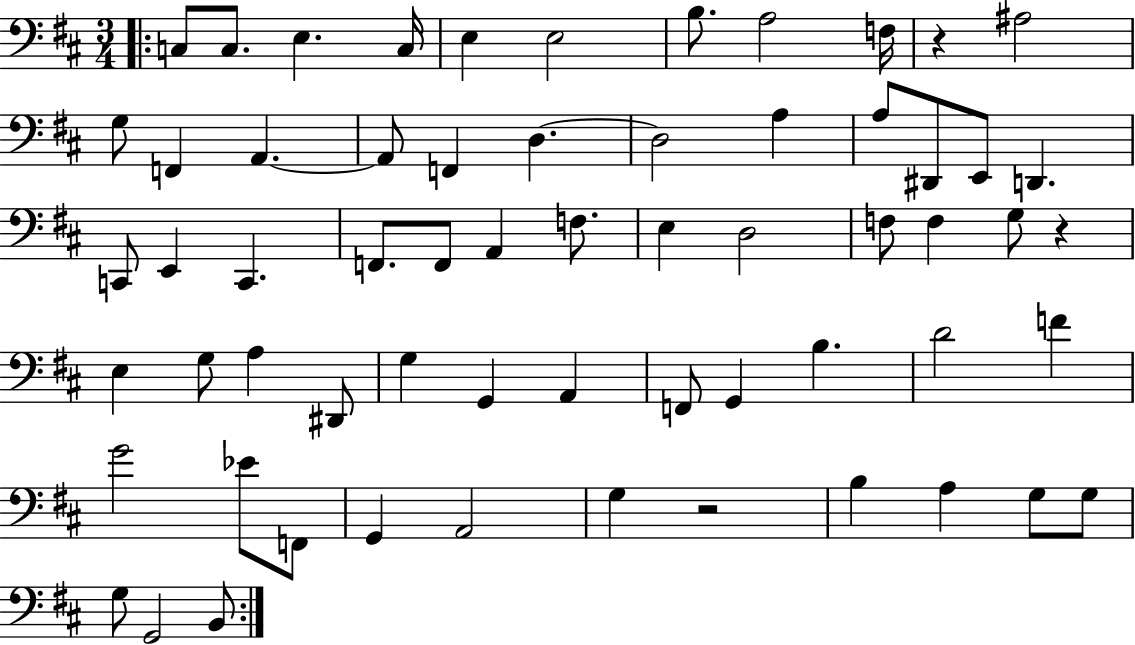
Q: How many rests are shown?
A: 3